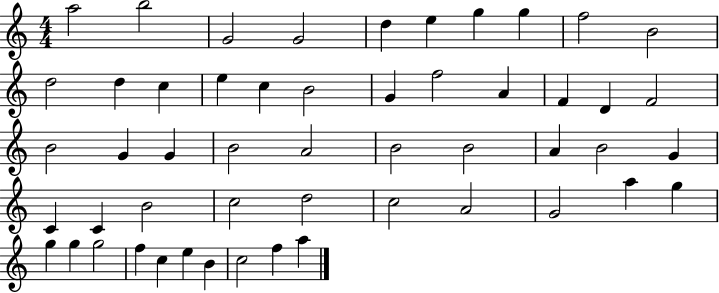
{
  \clef treble
  \numericTimeSignature
  \time 4/4
  \key c \major
  a''2 b''2 | g'2 g'2 | d''4 e''4 g''4 g''4 | f''2 b'2 | \break d''2 d''4 c''4 | e''4 c''4 b'2 | g'4 f''2 a'4 | f'4 d'4 f'2 | \break b'2 g'4 g'4 | b'2 a'2 | b'2 b'2 | a'4 b'2 g'4 | \break c'4 c'4 b'2 | c''2 d''2 | c''2 a'2 | g'2 a''4 g''4 | \break g''4 g''4 g''2 | f''4 c''4 e''4 b'4 | c''2 f''4 a''4 | \bar "|."
}